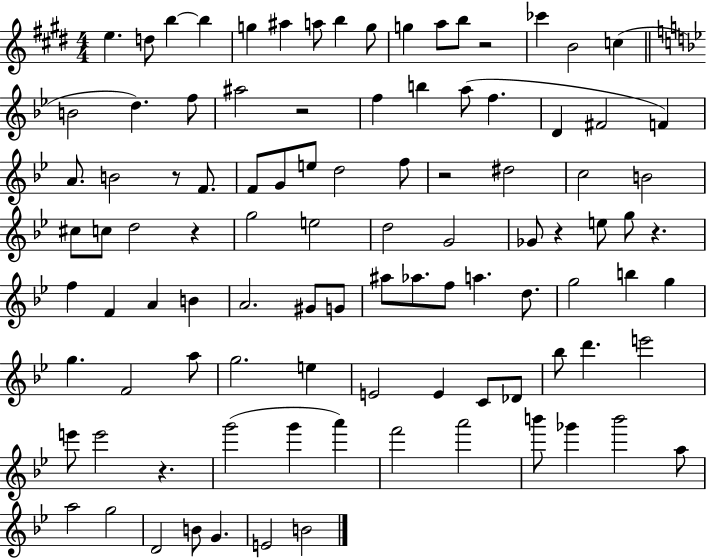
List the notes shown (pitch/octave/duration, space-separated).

E5/q. D5/e B5/q B5/q G5/q A#5/q A5/e B5/q G5/e G5/q A5/e B5/e R/h Cb6/q B4/h C5/q B4/h D5/q. F5/e A#5/h R/h F5/q B5/q A5/e F5/q. D4/q F#4/h F4/q A4/e. B4/h R/e F4/e. F4/e G4/e E5/e D5/h F5/e R/h D#5/h C5/h B4/h C#5/e C5/e D5/h R/q G5/h E5/h D5/h G4/h Gb4/e R/q E5/e G5/e R/q. F5/q F4/q A4/q B4/q A4/h. G#4/e G4/e A#5/e Ab5/e. F5/e A5/q. D5/e. G5/h B5/q G5/q G5/q. F4/h A5/e G5/h. E5/q E4/h E4/q C4/e Db4/e Bb5/e D6/q. E6/h E6/e E6/h R/q. G6/h G6/q A6/q F6/h A6/h B6/e Gb6/q B6/h A5/e A5/h G5/h D4/h B4/e G4/q. E4/h B4/h